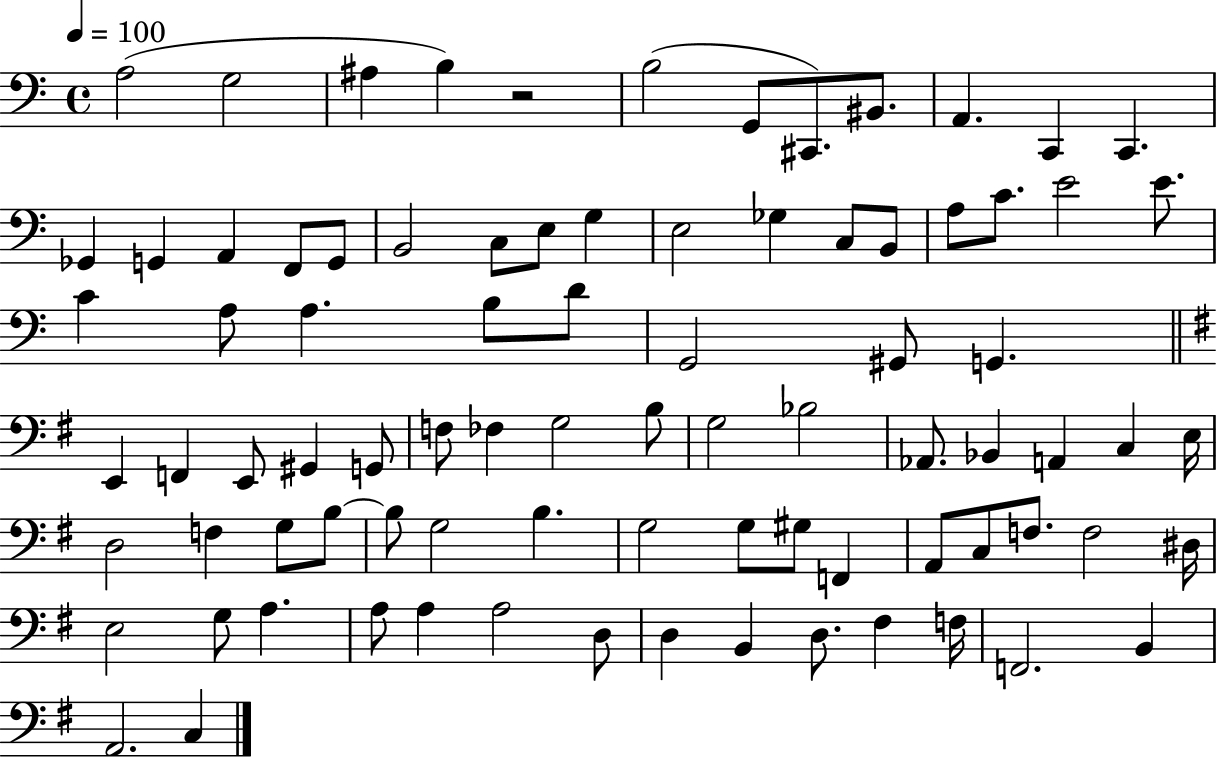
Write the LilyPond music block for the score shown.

{
  \clef bass
  \time 4/4
  \defaultTimeSignature
  \key c \major
  \tempo 4 = 100
  a2( g2 | ais4 b4) r2 | b2( g,8 cis,8.) bis,8. | a,4. c,4 c,4. | \break ges,4 g,4 a,4 f,8 g,8 | b,2 c8 e8 g4 | e2 ges4 c8 b,8 | a8 c'8. e'2 e'8. | \break c'4 a8 a4. b8 d'8 | g,2 gis,8 g,4. | \bar "||" \break \key g \major e,4 f,4 e,8 gis,4 g,8 | f8 fes4 g2 b8 | g2 bes2 | aes,8. bes,4 a,4 c4 e16 | \break d2 f4 g8 b8~ | b8 g2 b4. | g2 g8 gis8 f,4 | a,8 c8 f8. f2 dis16 | \break e2 g8 a4. | a8 a4 a2 d8 | d4 b,4 d8. fis4 f16 | f,2. b,4 | \break a,2. c4 | \bar "|."
}